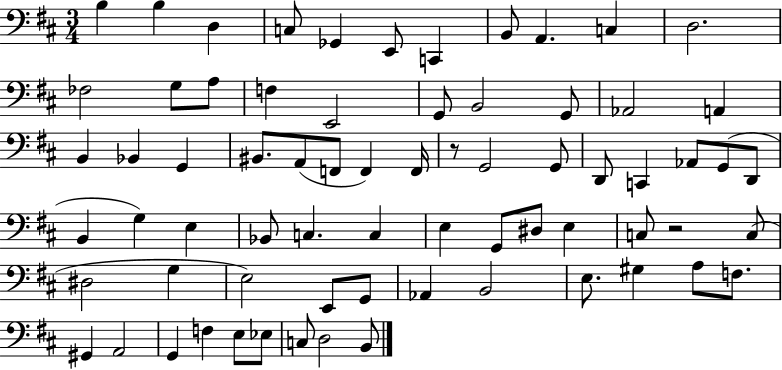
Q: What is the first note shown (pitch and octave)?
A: B3